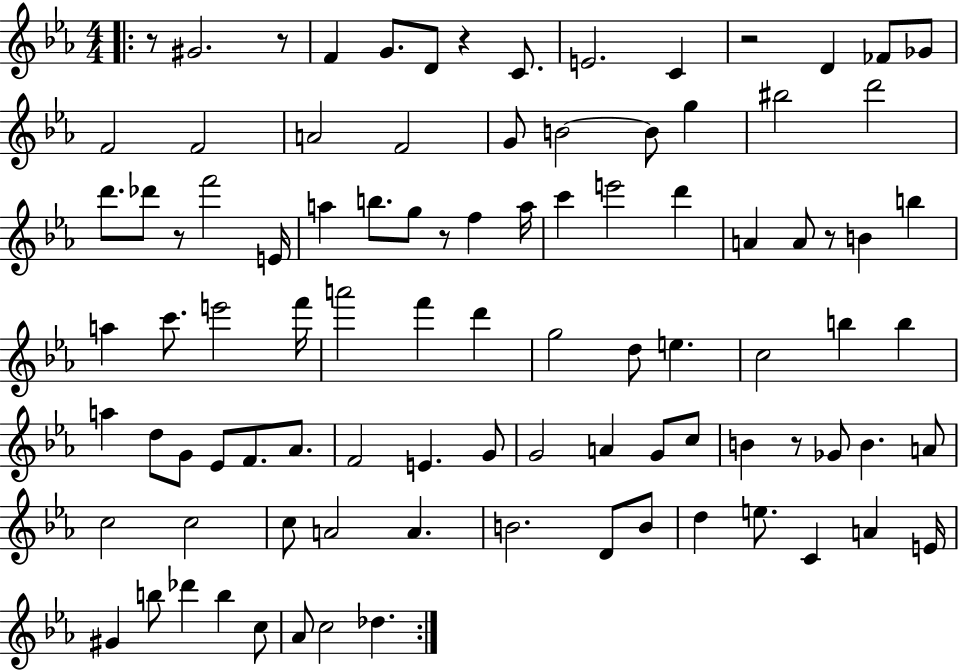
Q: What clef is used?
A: treble